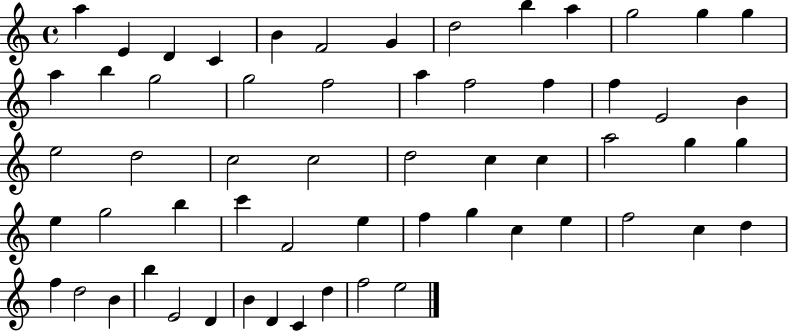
{
  \clef treble
  \time 4/4
  \defaultTimeSignature
  \key c \major
  a''4 e'4 d'4 c'4 | b'4 f'2 g'4 | d''2 b''4 a''4 | g''2 g''4 g''4 | \break a''4 b''4 g''2 | g''2 f''2 | a''4 f''2 f''4 | f''4 e'2 b'4 | \break e''2 d''2 | c''2 c''2 | d''2 c''4 c''4 | a''2 g''4 g''4 | \break e''4 g''2 b''4 | c'''4 f'2 e''4 | f''4 g''4 c''4 e''4 | f''2 c''4 d''4 | \break f''4 d''2 b'4 | b''4 e'2 d'4 | b'4 d'4 c'4 d''4 | f''2 e''2 | \break \bar "|."
}